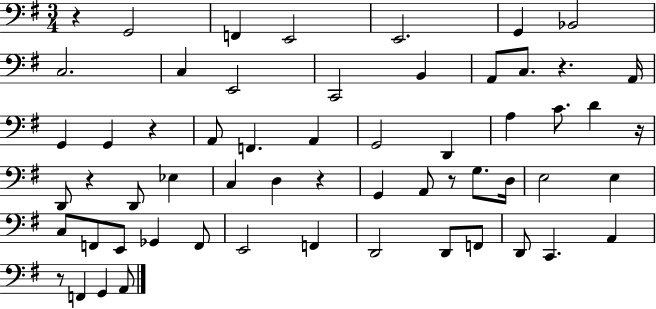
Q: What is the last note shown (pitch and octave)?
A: A2